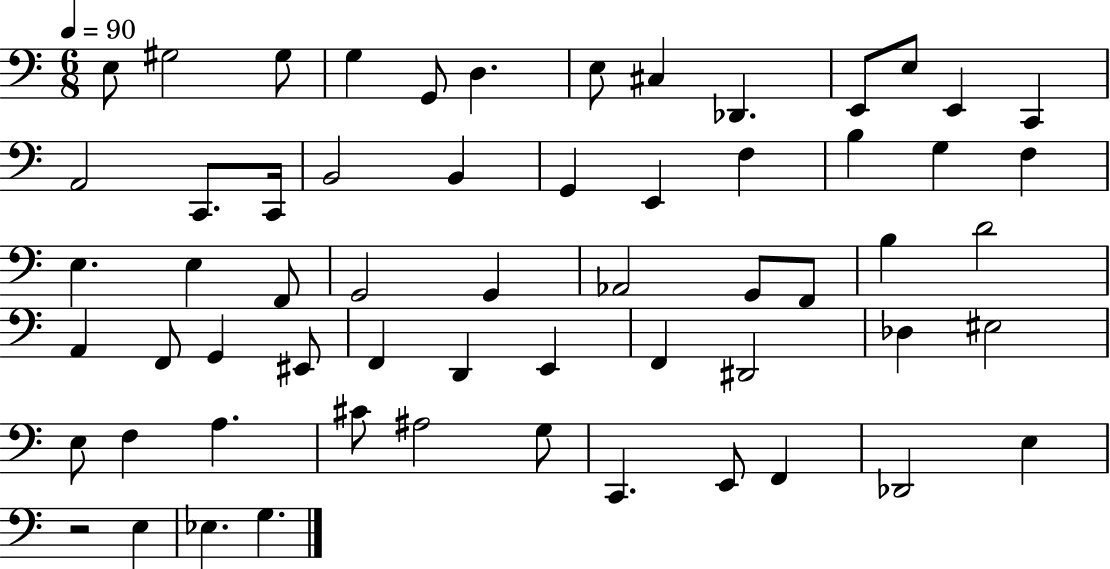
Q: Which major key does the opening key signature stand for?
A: C major